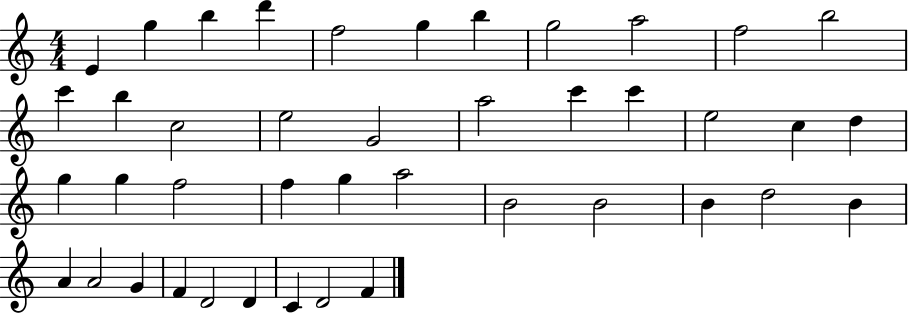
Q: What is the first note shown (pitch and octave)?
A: E4